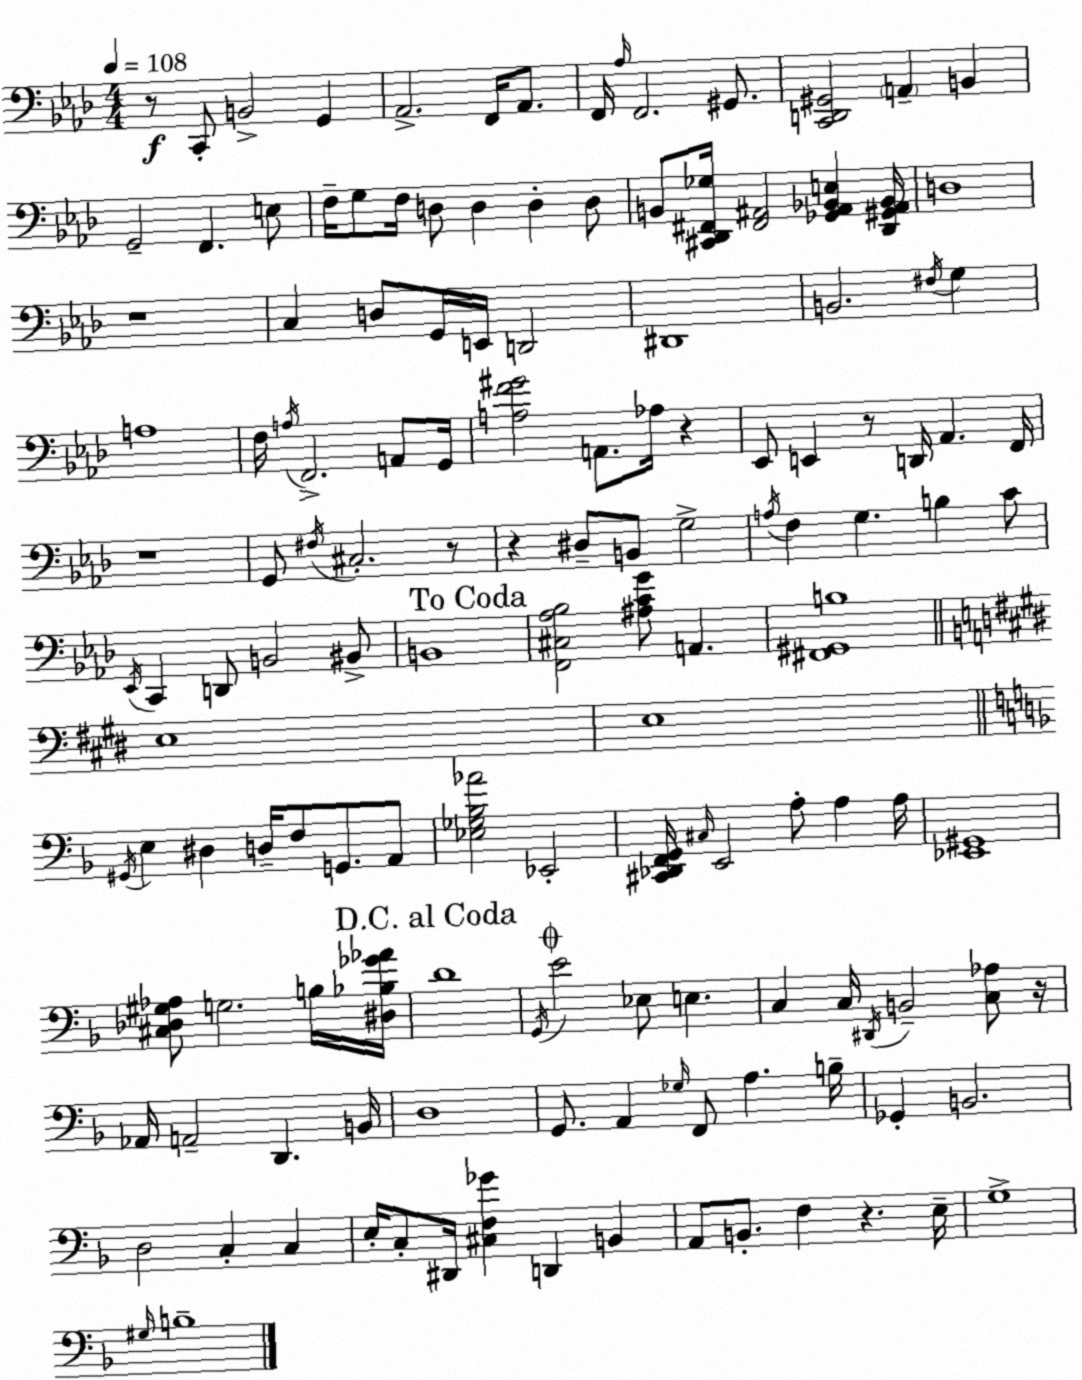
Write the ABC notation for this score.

X:1
T:
M:4/4
L:1/8
Q:1/4=108
K:Ab clef=bass
!f!z .C,, !accent!=B,,4 G,,2 | !accent!A,,6 F,,/2 A,,3/2 | F,,/2 {A,/2} F,,6 ^G,,3/2 | [C,,=D,,^G,,]4 !tenuto!=A,,2 =B,,2 |
!tenuto!G,,4 F,,3 =E, | !tenuto!F,/2 G, F,/2 =D, =D,2 .=D,2 =D, | =B,, [^C,,D,,^F,,_G,]/2 [^F,,^A,,]4 [_G,,^A,,_B,,=E,]2 [D,,^G,,^A,,_B,,]/2 | =D,8 |
z8 | C,2 =D, G,,/2 =E,,/2 =D,,4 | ^D,,8 | =B,,6 {/^F,/2} G,2 |
=A,8 | F,/2 {/=A,/2} !accent!F,,6 =A,, G,,/2 | [=A,F^G]4 =A,,3/2 _A,/2 z2 | E,, =E,,2 z =D,,/2 A,,3 F,,/2 |
z8 | G,, {/^F,/2} .^C,6 z | z2 !tenuto!^D, =B,, !accent!G,4 | {/=A,/2} F,2 G,3 =B,2 C |
{/E,,/2} C,,2 =D,, =B,,4 !accent!^B,, | =B,,8 "^To Coda"| [F,,^C,A,B,]4 [^A,=CG] =A,,3 | [^F,,^G,,=B,]8 ||
K:E clef=bass
E,8 | E,8 ||
K:F clef=bass
{/^G,,/2} E,2 ^D,2 !tenuto!=D,/2 F, =G,,3/2 A,, | [_E,_G,B,_A]4 ._E,,4 | [^C,,_D,,F,,G,,]/2 {^C,/2} E,,4 .A, A,2 A,/2 | [_E,,^G,,]8 |
[^C,_D,^G,_A,] =G,6 =B,/2 [^D,_B,_G_A]/2 | D8 "^D.C. al Coda"| {/G,,/2} !coda!E4 _E, =E,3 | C,2 C,/2 {/^D,,/2} !tenuto!=B,,4 [C,_A,] z/2 |
_A,,/2 !tenuto!=A,,4 D,,3 =B,,/2 | D,8 | G,,3/2 A,,2 {_G,/2} F,, A,3 !tenuto!=B,/2 | ._G,,2 =B,,6 |
D,4 .C,2 C,2 | .E,/2 .C, ^D,,/2 [^C,F,_G]2 =D,,2 =B,,2 | A,, .=B,,3/2 F,2 z3 !tenuto!E,/2 | !accent!G,8 |
{^G,/2} !tenuto!=B,8 |]